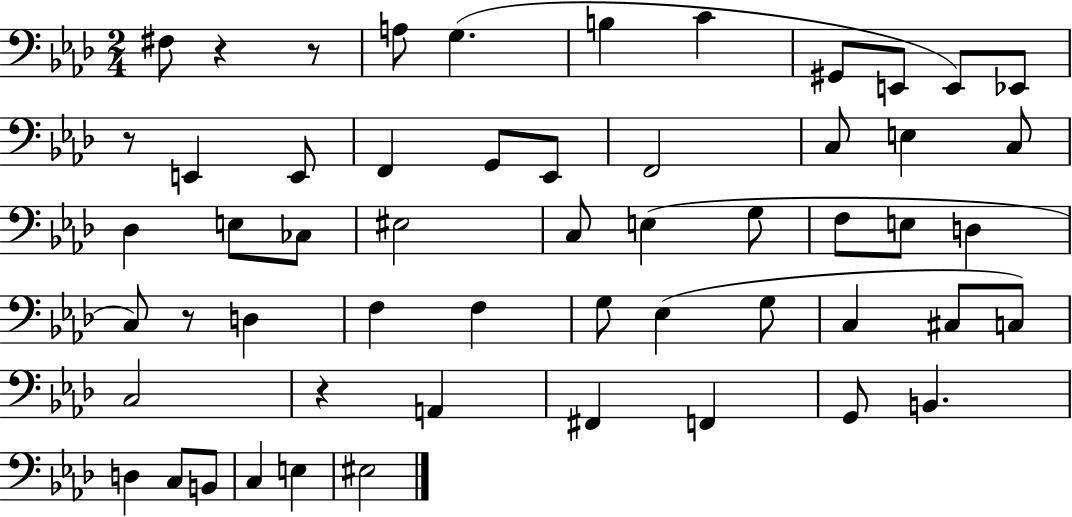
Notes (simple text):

F#3/e R/q R/e A3/e G3/q. B3/q C4/q G#2/e E2/e E2/e Eb2/e R/e E2/q E2/e F2/q G2/e Eb2/e F2/h C3/e E3/q C3/e Db3/q E3/e Cb3/e E#3/h C3/e E3/q G3/e F3/e E3/e D3/q C3/e R/e D3/q F3/q F3/q G3/e Eb3/q G3/e C3/q C#3/e C3/e C3/h R/q A2/q F#2/q F2/q G2/e B2/q. D3/q C3/e B2/e C3/q E3/q E#3/h